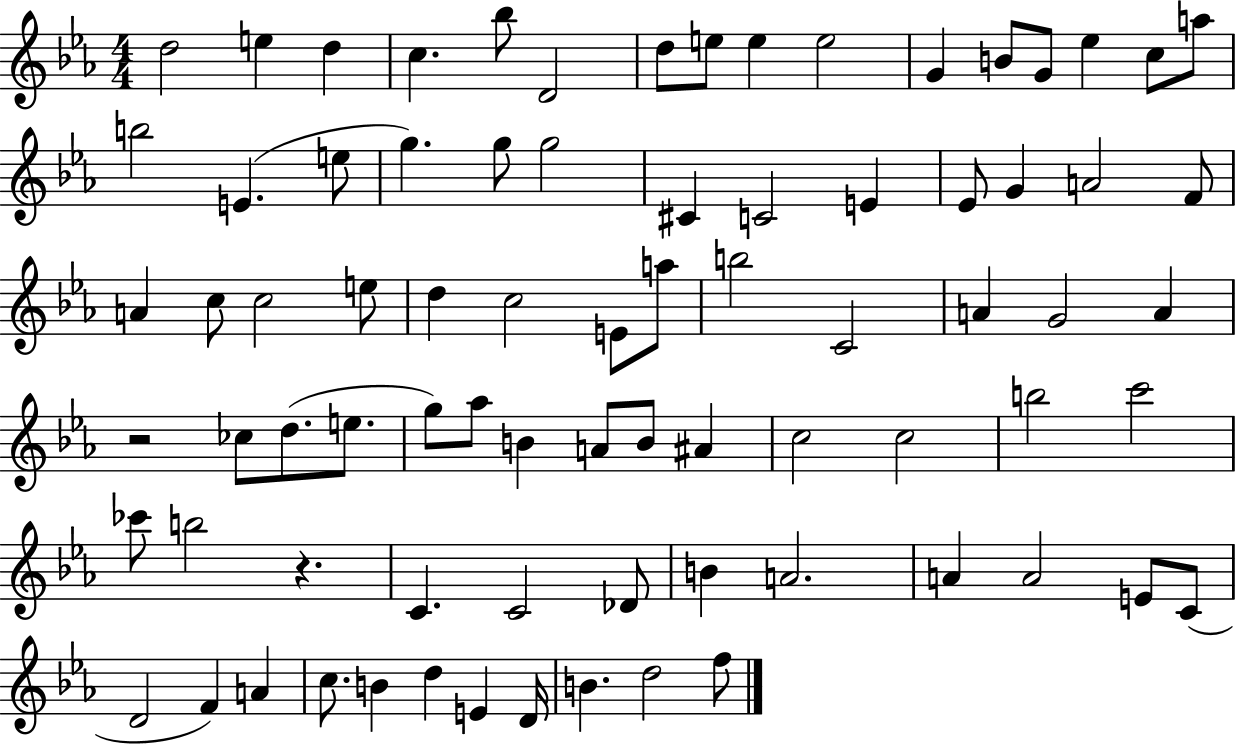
X:1
T:
M:4/4
L:1/8
K:Eb
d4 =e2 d2 | c3 b D4 | d =e =e2 =e4 | G2 =B G e2 c =a |
=b4 (=E3 =e | g3) g g4 | ^C2 =C4 =E2 | E G2 =A4 F |
=A2 c c4 =e | d2 c4 =E =a | =b4 C4 | =A2 G4 =A2 |
z4 _c (d3/2 =e3/2 | g) a =B2 =A =B ^A2 | c4 c4 | =b4 c'4 |
_c' =b4 z3 | C3 C4 _D | =B2 =A6 | =A2 =A4 =E (C |
D4 F2) =A2 | c3/2 =B2 d2 =E2 D/2 | =B3 d4 f |]